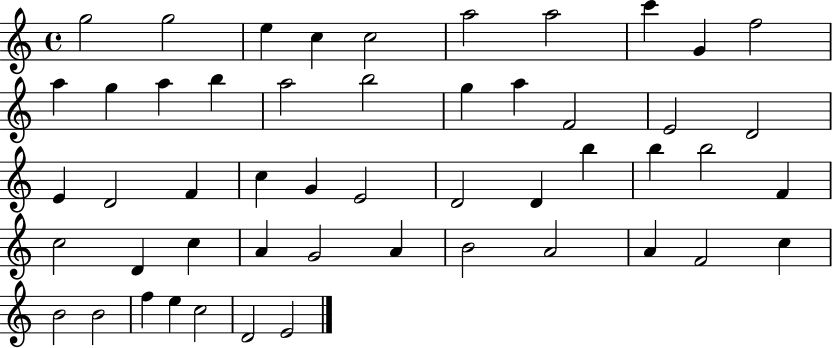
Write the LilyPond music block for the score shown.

{
  \clef treble
  \time 4/4
  \defaultTimeSignature
  \key c \major
  g''2 g''2 | e''4 c''4 c''2 | a''2 a''2 | c'''4 g'4 f''2 | \break a''4 g''4 a''4 b''4 | a''2 b''2 | g''4 a''4 f'2 | e'2 d'2 | \break e'4 d'2 f'4 | c''4 g'4 e'2 | d'2 d'4 b''4 | b''4 b''2 f'4 | \break c''2 d'4 c''4 | a'4 g'2 a'4 | b'2 a'2 | a'4 f'2 c''4 | \break b'2 b'2 | f''4 e''4 c''2 | d'2 e'2 | \bar "|."
}